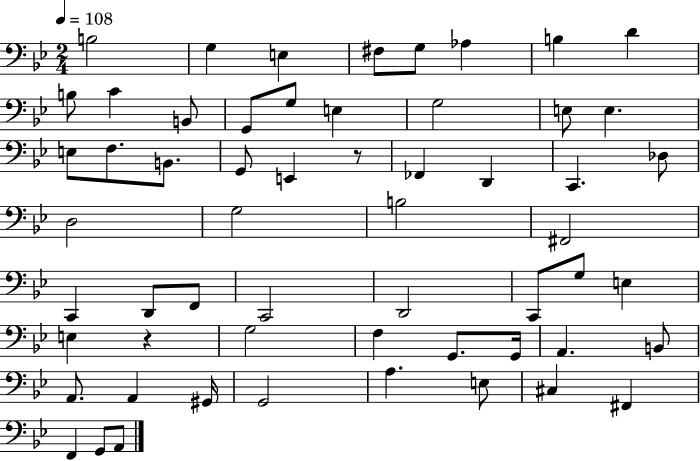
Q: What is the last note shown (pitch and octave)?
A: A2